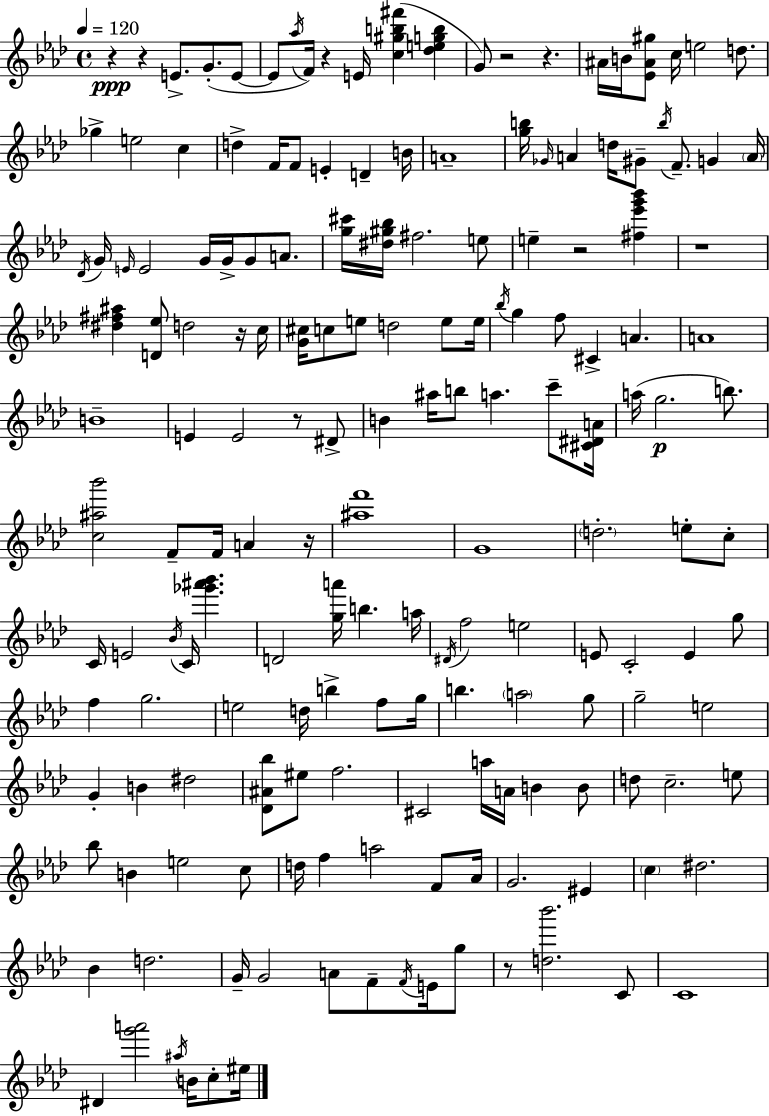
X:1
T:
M:C
L:1/8
Q:1/4=120
K:Ab
!ppp!z2 z2 !accent!=E3/2 (.G3/2 =E- | =E {/a/2} F/2) z2 =E/2 ([c^g=b^f']2 [d=e=g=b]2 | G) z4 z3 | ^A/2 =B/2 [E^A^g] c/2 =e4 =d3/2 |
!accent!_g2 =e4 c2 | !accent!=d2 F/2 F .=E2 !tenuto!=D2 =B/2 | !tenuto!=A8 | [g=b]/2 {_G/2} =A2 =d/2 !tenuto!^G {/=b/2} !tenuto!F3/2 =G2 =A/2 |
{/D/2} G/2 {=E/2} =E4 G/2 !accent!G/2 G =A3/2 | [g^c']/2 [^d^gb]/2 ^f6 =e | !tenuto!=e2 z4 [^f_e'g'b']2 | z8 |
[^d^f^a]2 [=De] =d4 z/2 c/2 | [G^c]/2 =c =e =d4 =e =e/2 | {/b/2} g2 f !accent!^C2 =A3 | =A8 |
!tenuto!=B8 | =E2 =E4 z !accent!^D | =B2 ^a/2 =b =a3 !tenuto!c' [^C^D=A]/2 | (=a/2 !p!g6 =b3/2) |
[c^ab']4 !tenuto!F F/2 =A2 z/2 | [^af']8 | G8 | .=d6 .=e .c |
C/2 =E4 {/B/2} C/2 [_g'^a'b']3 | =D4 [g=a']/2 =b3 =a/2 | {/^D/2} f4 =e4 | =E .C4 =E2 g |
f2 g6 | =e4 =d/2 !accent!=b2 f g/2 | =b3 =a4 g | !tenuto!g4 =e4 |
.G2 =B2 ^d4 | [D^Ab] ^e f6 | ^C4 =a/2 =A/2 =B2 =B | =d !tenuto!c6 =e |
b =B2 =e4 c | =d/2 f2 =a4 F _A/2 | G6 ^E2 | c2 ^d6 |
B2 =d6 | !tenuto!G/2 G4 =A !tenuto!F {/F/2} =E/2 g | z [=db']6 C | C8 |
^D2 [g'=a']4 {/^a/2} =B/2 .c ^e/2 |]